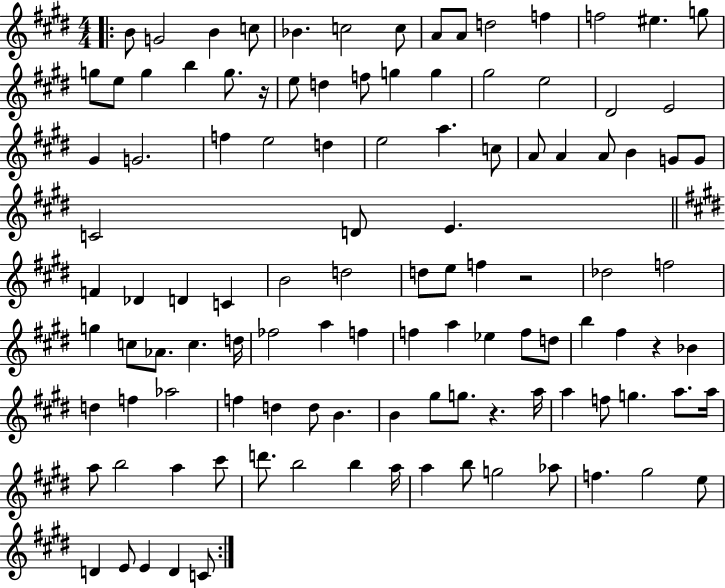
X:1
T:
M:4/4
L:1/8
K:E
|: B =G4 B2 =c | _B3 =c4 =c | A A =d4 =f2 | =f4 ^e3 =g |
=g e =g2 b2 =g3/2 z/2 | e =d2 =f =g2 =g2 | g4 e4 | D4 E4 |
G2 =G6 | =f2 e4 =d2 | e4 a3 =c | A A2 A B2 =G =G |
=C4 =D E3 ||
K:E
=F2 _D2 =D2 =C2 | B4 =d4 | =d e =f2 z4 | _d4 =f4 |
=g2 =c _A3/2 =c3 =d/2 | _f4 a2 =f2 | =f2 a2 _e2 =f =d | b2 f2 z2 _B2 |
=d2 =f2 _a4 | =f2 =d2 =d B3 | B2 g =g3/2 z3 a/2 | a2 =f =g3 a3/2 a/2 |
a b4 a2 c' | =d'3/2 b4 b2 a/2 | a2 b =g4 _a | =f3 g4 e |
=D2 E E2 =D2 =C :|